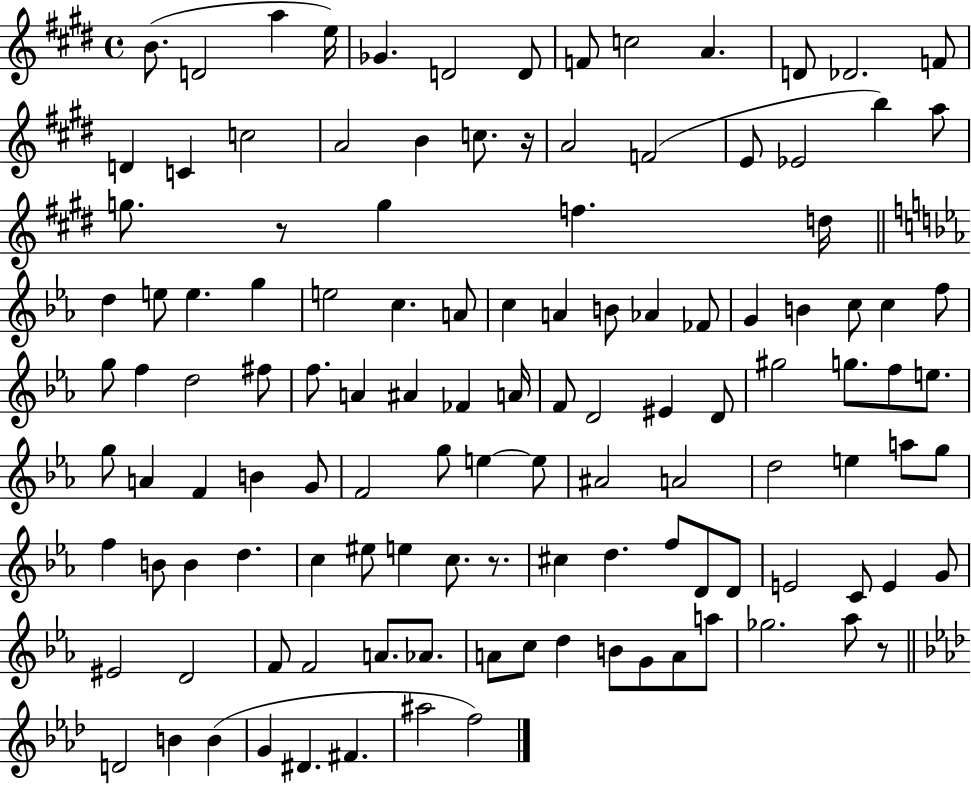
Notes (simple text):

B4/e. D4/h A5/q E5/s Gb4/q. D4/h D4/e F4/e C5/h A4/q. D4/e Db4/h. F4/e D4/q C4/q C5/h A4/h B4/q C5/e. R/s A4/h F4/h E4/e Eb4/h B5/q A5/e G5/e. R/e G5/q F5/q. D5/s D5/q E5/e E5/q. G5/q E5/h C5/q. A4/e C5/q A4/q B4/e Ab4/q Fb4/e G4/q B4/q C5/e C5/q F5/e G5/e F5/q D5/h F#5/e F5/e. A4/q A#4/q Fb4/q A4/s F4/e D4/h E#4/q D4/e G#5/h G5/e. F5/e E5/e. G5/e A4/q F4/q B4/q G4/e F4/h G5/e E5/q E5/e A#4/h A4/h D5/h E5/q A5/e G5/e F5/q B4/e B4/q D5/q. C5/q E#5/e E5/q C5/e. R/e. C#5/q D5/q. F5/e D4/e D4/e E4/h C4/e E4/q G4/e E#4/h D4/h F4/e F4/h A4/e. Ab4/e. A4/e C5/e D5/q B4/e G4/e A4/e A5/e Gb5/h. Ab5/e R/e D4/h B4/q B4/q G4/q D#4/q. F#4/q. A#5/h F5/h